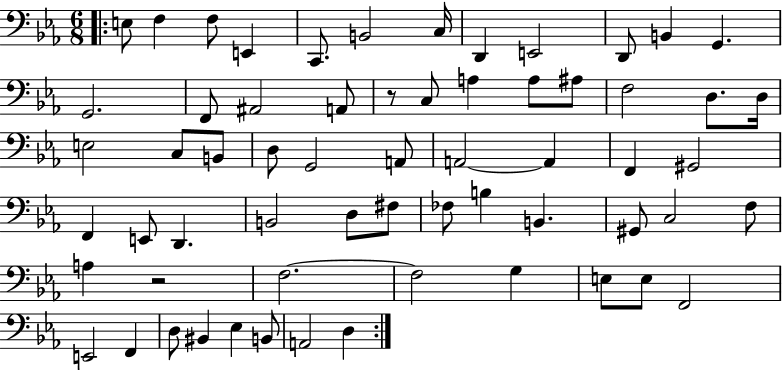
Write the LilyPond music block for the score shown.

{
  \clef bass
  \numericTimeSignature
  \time 6/8
  \key ees \major
  \repeat volta 2 { \bar ".|:" e8 f4 f8 e,4 | c,8. b,2 c16 | d,4 e,2 | d,8 b,4 g,4. | \break g,2. | f,8 ais,2 a,8 | r8 c8 a4 a8 ais8 | f2 d8. d16 | \break e2 c8 b,8 | d8 g,2 a,8 | a,2~ a,4 | f,4 gis,2 | \break f,4 e,8 d,4. | b,2 d8 fis8 | fes8 b4 b,4. | gis,8 c2 f8 | \break a4 r2 | f2.~ | f2 g4 | e8 e8 f,2 | \break e,2 f,4 | d8 bis,4 ees4 b,8 | a,2 d4 | }
}